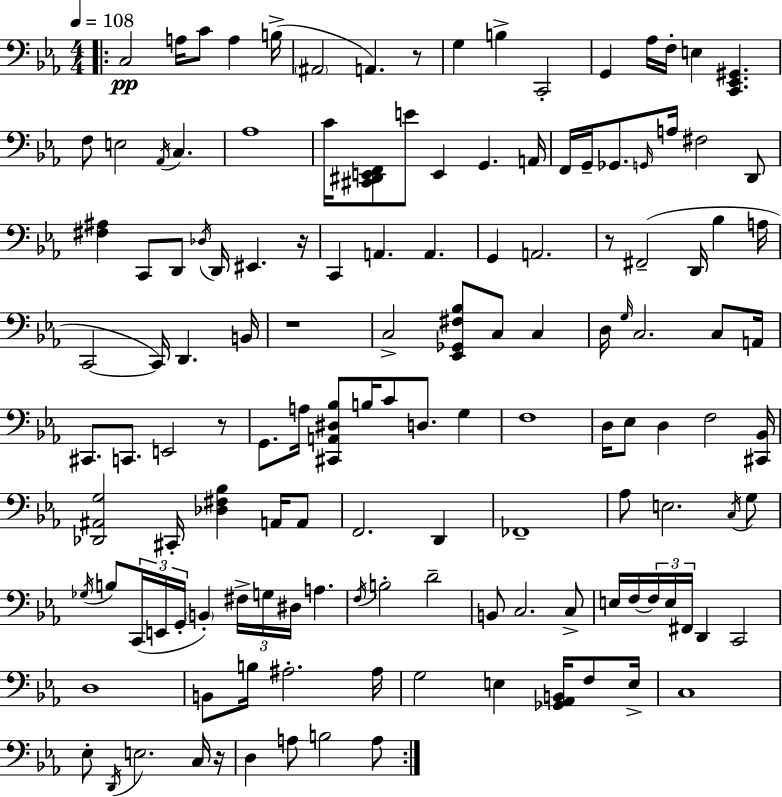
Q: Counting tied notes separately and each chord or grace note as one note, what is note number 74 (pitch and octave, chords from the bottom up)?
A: Eb3